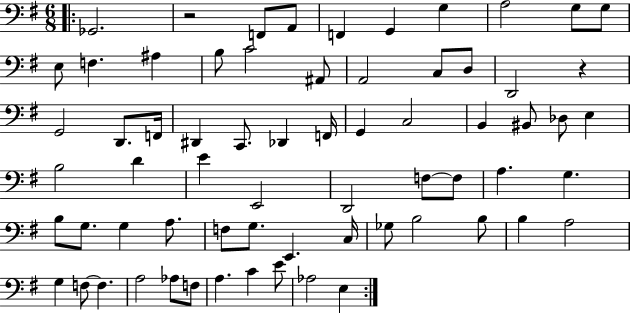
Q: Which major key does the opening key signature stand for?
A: G major